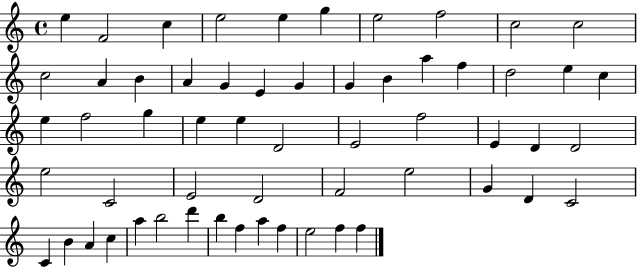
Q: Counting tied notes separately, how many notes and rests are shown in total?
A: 58